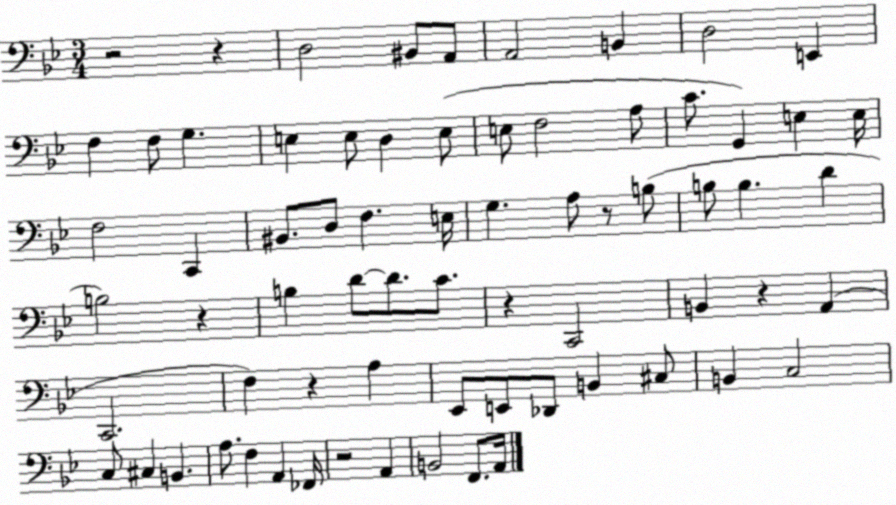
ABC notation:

X:1
T:
M:3/4
L:1/8
K:Bb clef=bass
z4 z2 | D,4 ^B,, A,, | A,,4 =B,,2 | D,4 =E,,2 |
F,2 F, G,3 | =E,2 =E, D,2 (=E, | =E, F,4 A, | C3/2 G,,2) =E,2 =E,/2 |
F,4 C,,2 | ^B,,3/2 D, F,3 =E,/2 | G,3 A, z (=B, | =B, =B,3 D2 |
=B,4) z2 | =B,2 D- D3/2 C3/2 | z2 C,,4 | =B,,2 z2 (A,,2 |
C,,6 | F,2) z2 A,2 | E,, =E,, _D,, =B,,2 ^C, | =B,,2 C,4 |
C, ^C,2 =B,,3 | A,3/2 F,2 A,,2 _F,,/2 | z4 A,,2 | =B,,4 F,,3/2 A,,/2 |]